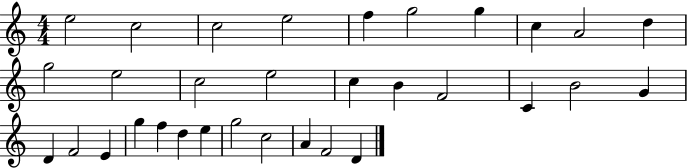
{
  \clef treble
  \numericTimeSignature
  \time 4/4
  \key c \major
  e''2 c''2 | c''2 e''2 | f''4 g''2 g''4 | c''4 a'2 d''4 | \break g''2 e''2 | c''2 e''2 | c''4 b'4 f'2 | c'4 b'2 g'4 | \break d'4 f'2 e'4 | g''4 f''4 d''4 e''4 | g''2 c''2 | a'4 f'2 d'4 | \break \bar "|."
}